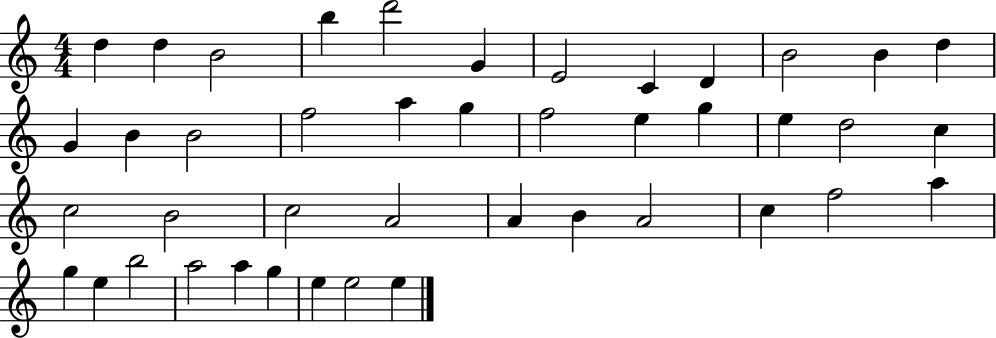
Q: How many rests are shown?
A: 0